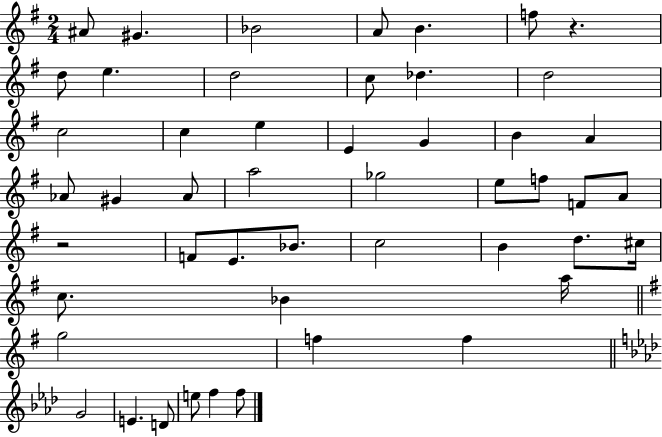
A#4/e G#4/q. Bb4/h A4/e B4/q. F5/e R/q. D5/e E5/q. D5/h C5/e Db5/q. D5/h C5/h C5/q E5/q E4/q G4/q B4/q A4/q Ab4/e G#4/q Ab4/e A5/h Gb5/h E5/e F5/e F4/e A4/e R/h F4/e E4/e. Bb4/e. C5/h B4/q D5/e. C#5/s C5/e. Bb4/q A5/s G5/h F5/q F5/q G4/h E4/q. D4/e E5/e F5/q F5/e